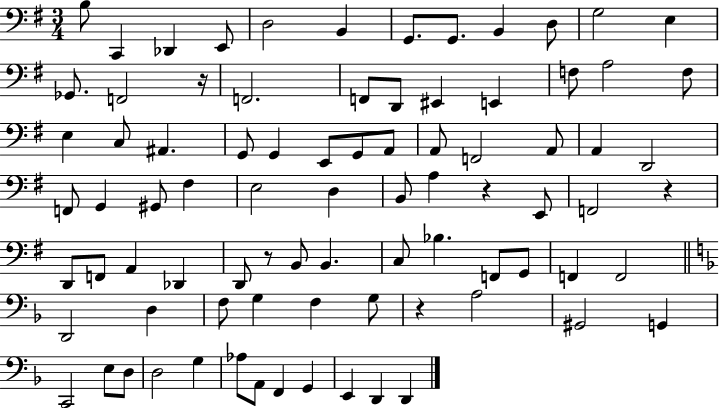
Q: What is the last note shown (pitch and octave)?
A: D2